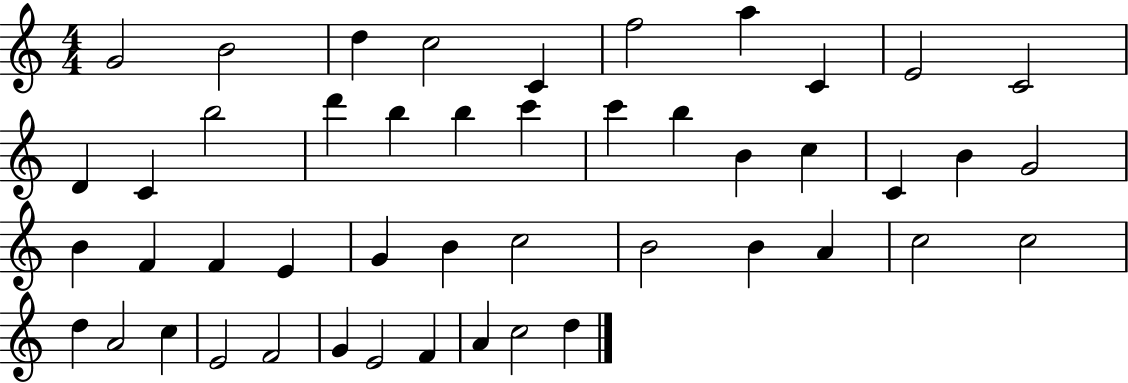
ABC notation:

X:1
T:
M:4/4
L:1/8
K:C
G4 B4 | d2 c4 C2 | f4 a2 C2 | E4 C4 |
D2 C2 b4 | d'2 b2 b2 c'2 | c'2 b2 B2 c2 | C2 B2 G4 |
B2 F2 F2 E2 | G2 B2 c4 | B4 B2 A2 | c4 c4 |
d2 A4 c2 | E4 F4 | G2 E4 F2 | A2 c4 d2 |]